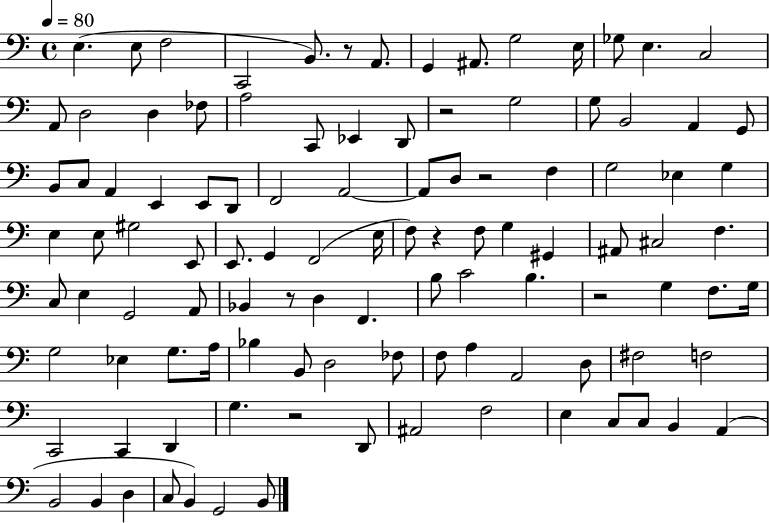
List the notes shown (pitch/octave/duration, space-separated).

E3/q. E3/e F3/h C2/h B2/e. R/e A2/e. G2/q A#2/e. G3/h E3/s Gb3/e E3/q. C3/h A2/e D3/h D3/q Fb3/e A3/h C2/e Eb2/q D2/e R/h G3/h G3/e B2/h A2/q G2/e B2/e C3/e A2/q E2/q E2/e D2/e F2/h A2/h A2/e D3/e R/h F3/q G3/h Eb3/q G3/q E3/q E3/e G#3/h E2/e E2/e. G2/q F2/h E3/s F3/e R/q F3/e G3/q G#2/q A#2/e C#3/h F3/q. C3/e E3/q G2/h A2/e Bb2/q R/e D3/q F2/q. B3/e C4/h B3/q. R/h G3/q F3/e. G3/s G3/h Eb3/q G3/e. A3/s Bb3/q B2/e D3/h Fb3/e F3/e A3/q A2/h D3/e F#3/h F3/h C2/h C2/q D2/q G3/q. R/h D2/e A#2/h F3/h E3/q C3/e C3/e B2/q A2/q B2/h B2/q D3/q C3/e B2/q G2/h B2/e